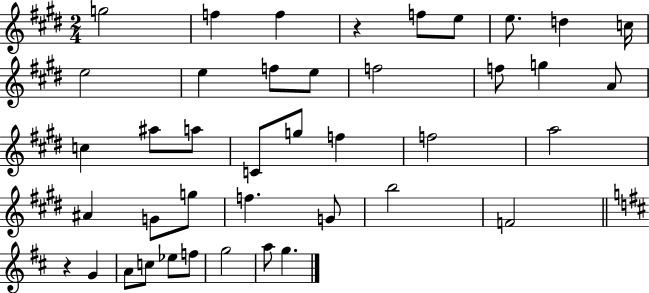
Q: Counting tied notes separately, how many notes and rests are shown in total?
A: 41